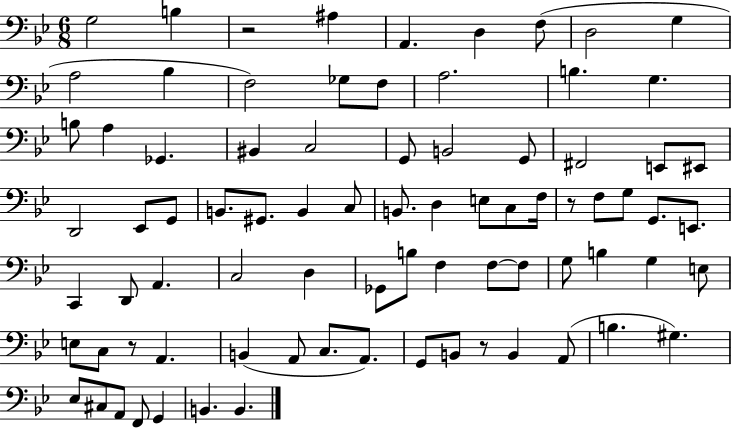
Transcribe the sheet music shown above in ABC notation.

X:1
T:
M:6/8
L:1/8
K:Bb clef=bass
G,4 =B,2 | z4 ^A,2 | A,,3 D,2 (F, | D,4 G,2 |
A,4 B,2 | F,4) _G, F, | A,6 | =B,3 G,3 |
=B, A,2 _G,,3 | ^B,,2 C,4 | G,, =B,,4 G,, | ^F,,4 =E,, ^E,, |
D,,4 E,, G,, | =B,,3/2 ^G,,3/2 =B,,2 C, | =B,,3/2 D,2 =E, C, F,/2 | z F, G, G,,3/2 =E,,3/2 |
C,,2 D,, A,,3 | C,4 D,2 | _G,, =B, F,2 F,- F, | G, =B,2 G,2 =E, |
=E, C, z A,,3 | (=B,,2 A,, C,3/2 A,,3/2) | G,, =B,, z =B,,2 (A,, | =B,3 ^G,3) |
E, ^C, A,, F,, G,,2 | =B,,3 =B,,3 |]